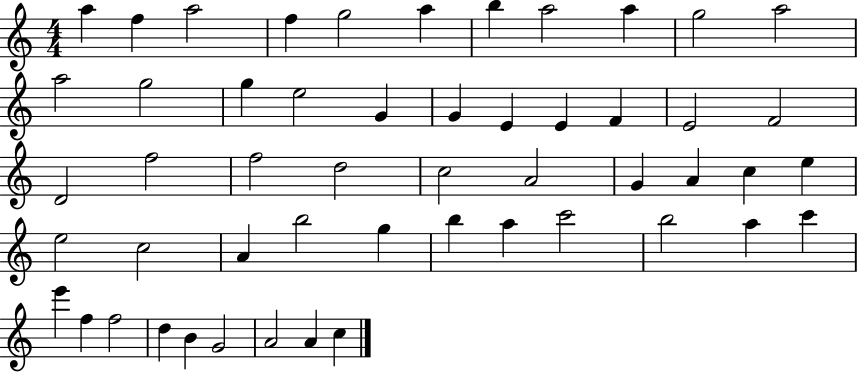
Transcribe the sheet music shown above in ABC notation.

X:1
T:
M:4/4
L:1/8
K:C
a2 f2 a4 | f2 g4 a2 | b2 a4 a2 | g4 a4 |
a4 g4 | g2 e4 G2 | G2 E2 E2 F2 | E4 F4 |
D4 f4 | f4 d4 | c4 A4 | G2 A2 c2 e2 |
e4 c4 | A2 b4 g2 | b2 a2 c'4 | b4 a2 c'2 |
e'2 f2 f4 | d2 B2 G4 | A4 A2 c2 |]